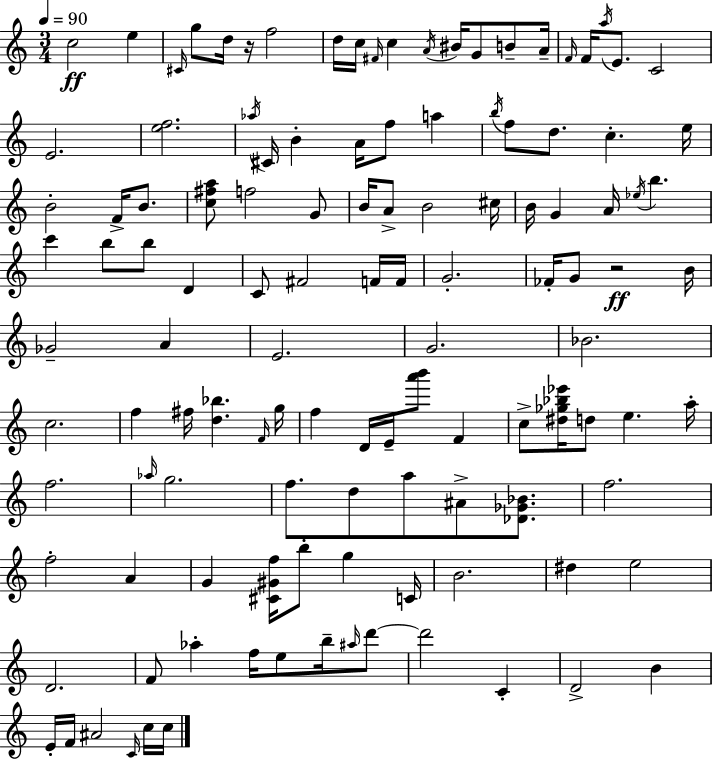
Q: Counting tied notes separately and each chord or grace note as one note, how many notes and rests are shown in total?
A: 120